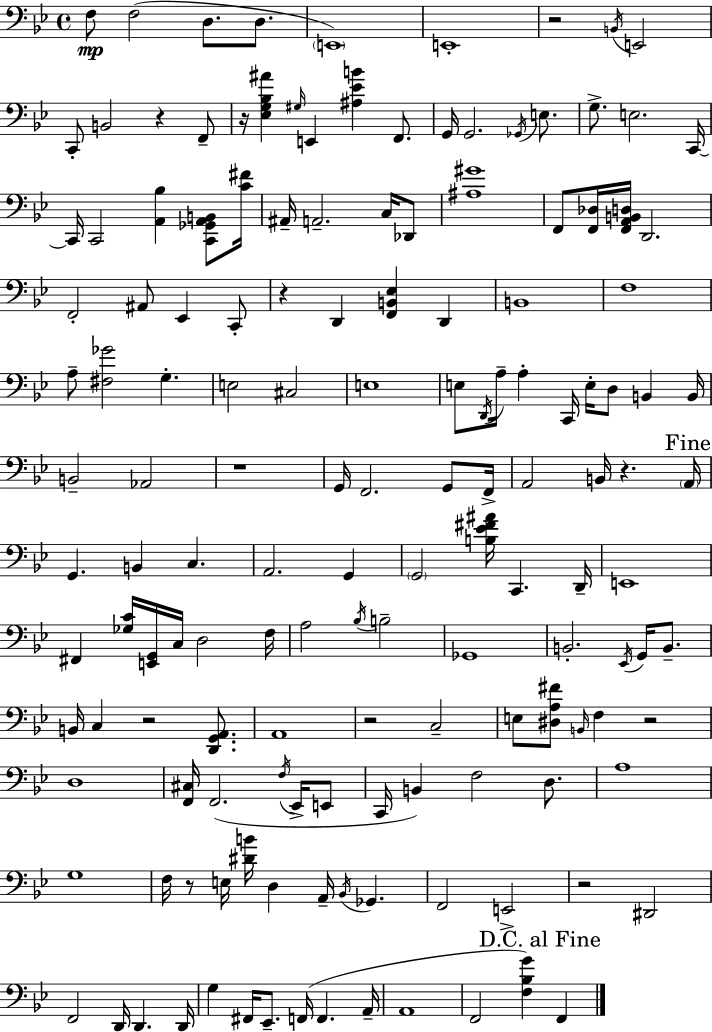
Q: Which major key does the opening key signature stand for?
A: Bb major